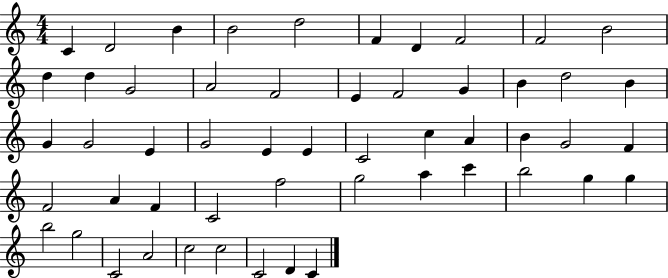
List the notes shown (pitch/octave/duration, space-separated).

C4/q D4/h B4/q B4/h D5/h F4/q D4/q F4/h F4/h B4/h D5/q D5/q G4/h A4/h F4/h E4/q F4/h G4/q B4/q D5/h B4/q G4/q G4/h E4/q G4/h E4/q E4/q C4/h C5/q A4/q B4/q G4/h F4/q F4/h A4/q F4/q C4/h F5/h G5/h A5/q C6/q B5/h G5/q G5/q B5/h G5/h C4/h A4/h C5/h C5/h C4/h D4/q C4/q